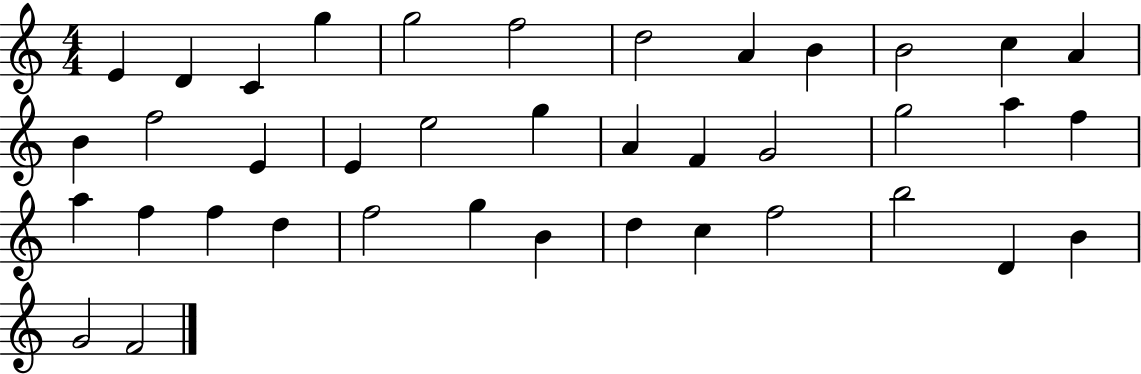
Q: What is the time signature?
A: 4/4